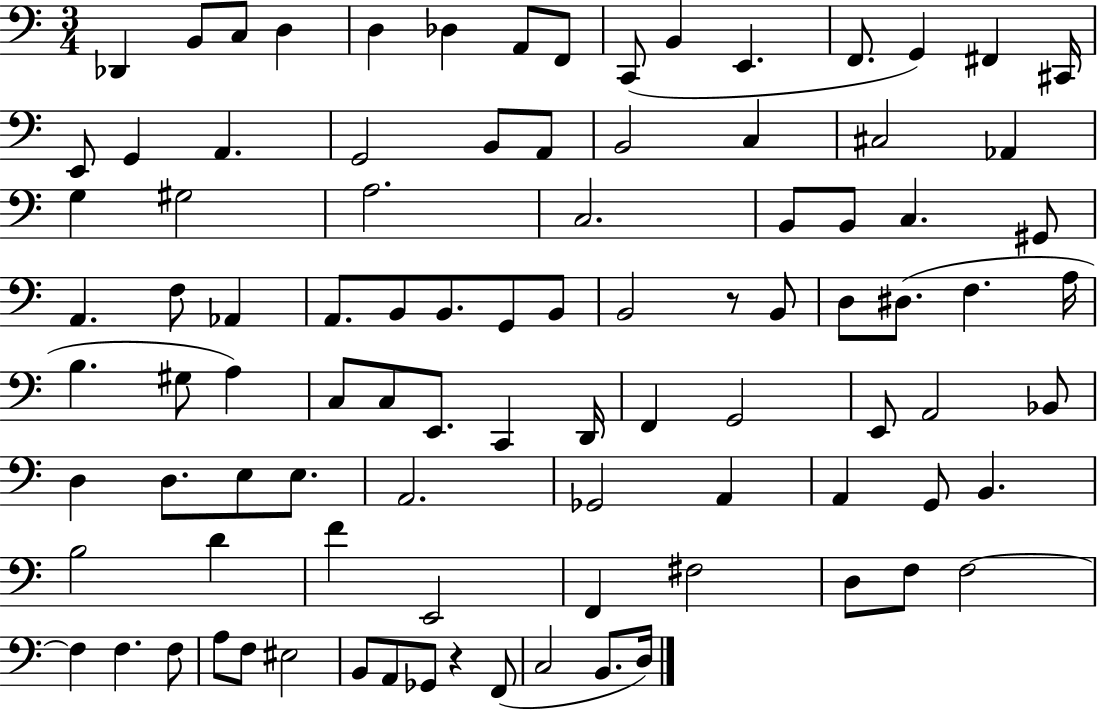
{
  \clef bass
  \numericTimeSignature
  \time 3/4
  \key c \major
  des,4 b,8 c8 d4 | d4 des4 a,8 f,8 | c,8( b,4 e,4. | f,8. g,4) fis,4 cis,16 | \break e,8 g,4 a,4. | g,2 b,8 a,8 | b,2 c4 | cis2 aes,4 | \break g4 gis2 | a2. | c2. | b,8 b,8 c4. gis,8 | \break a,4. f8 aes,4 | a,8. b,8 b,8. g,8 b,8 | b,2 r8 b,8 | d8 dis8.( f4. a16 | \break b4. gis8 a4) | c8 c8 e,8. c,4 d,16 | f,4 g,2 | e,8 a,2 bes,8 | \break d4 d8. e8 e8. | a,2. | ges,2 a,4 | a,4 g,8 b,4. | \break b2 d'4 | f'4 e,2 | f,4 fis2 | d8 f8 f2~ | \break f4 f4. f8 | a8 f8 eis2 | b,8 a,8 ges,8 r4 f,8( | c2 b,8. d16) | \break \bar "|."
}